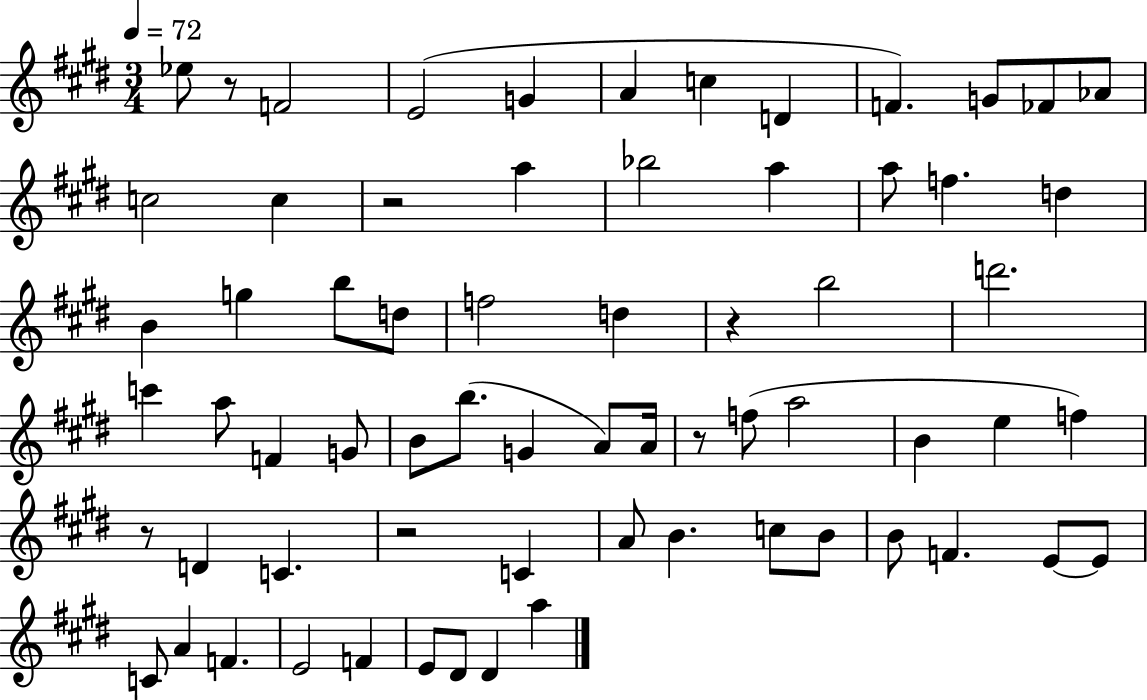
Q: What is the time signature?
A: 3/4